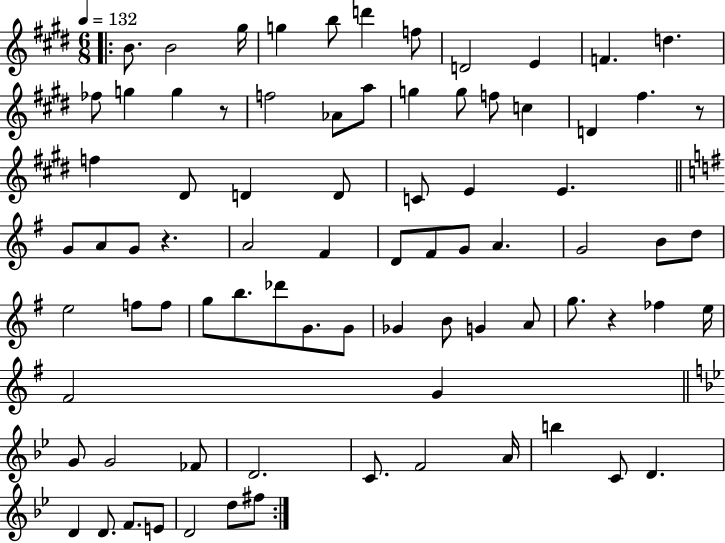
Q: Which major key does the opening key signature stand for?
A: E major